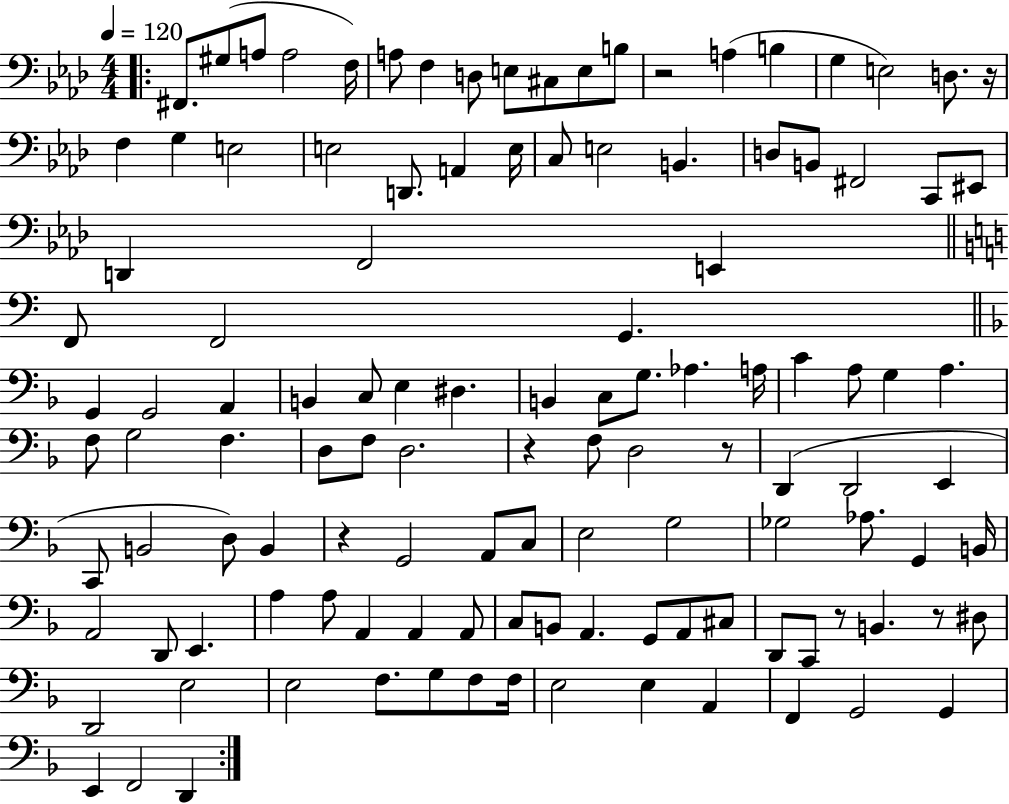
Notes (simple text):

F#2/e. G#3/e A3/e A3/h F3/s A3/e F3/q D3/e E3/e C#3/e E3/e B3/e R/h A3/q B3/q G3/q E3/h D3/e. R/s F3/q G3/q E3/h E3/h D2/e. A2/q E3/s C3/e E3/h B2/q. D3/e B2/e F#2/h C2/e E#2/e D2/q F2/h E2/q F2/e F2/h G2/q. G2/q G2/h A2/q B2/q C3/e E3/q D#3/q. B2/q C3/e G3/e. Ab3/q. A3/s C4/q A3/e G3/q A3/q. F3/e G3/h F3/q. D3/e F3/e D3/h. R/q F3/e D3/h R/e D2/q D2/h E2/q C2/e B2/h D3/e B2/q R/q G2/h A2/e C3/e E3/h G3/h Gb3/h Ab3/e. G2/q B2/s A2/h D2/e E2/q. A3/q A3/e A2/q A2/q A2/e C3/e B2/e A2/q. G2/e A2/e C#3/e D2/e C2/e R/e B2/q. R/e D#3/e D2/h E3/h E3/h F3/e. G3/e F3/e F3/s E3/h E3/q A2/q F2/q G2/h G2/q E2/q F2/h D2/q